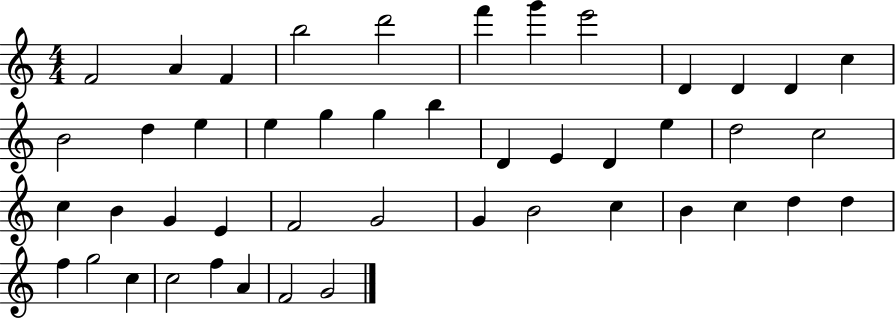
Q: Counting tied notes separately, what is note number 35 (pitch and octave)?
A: B4